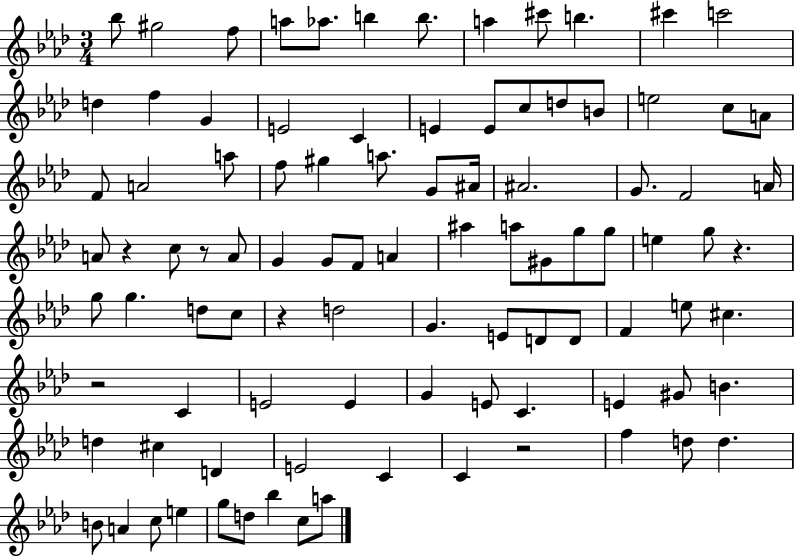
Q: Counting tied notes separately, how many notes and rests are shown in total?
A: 96